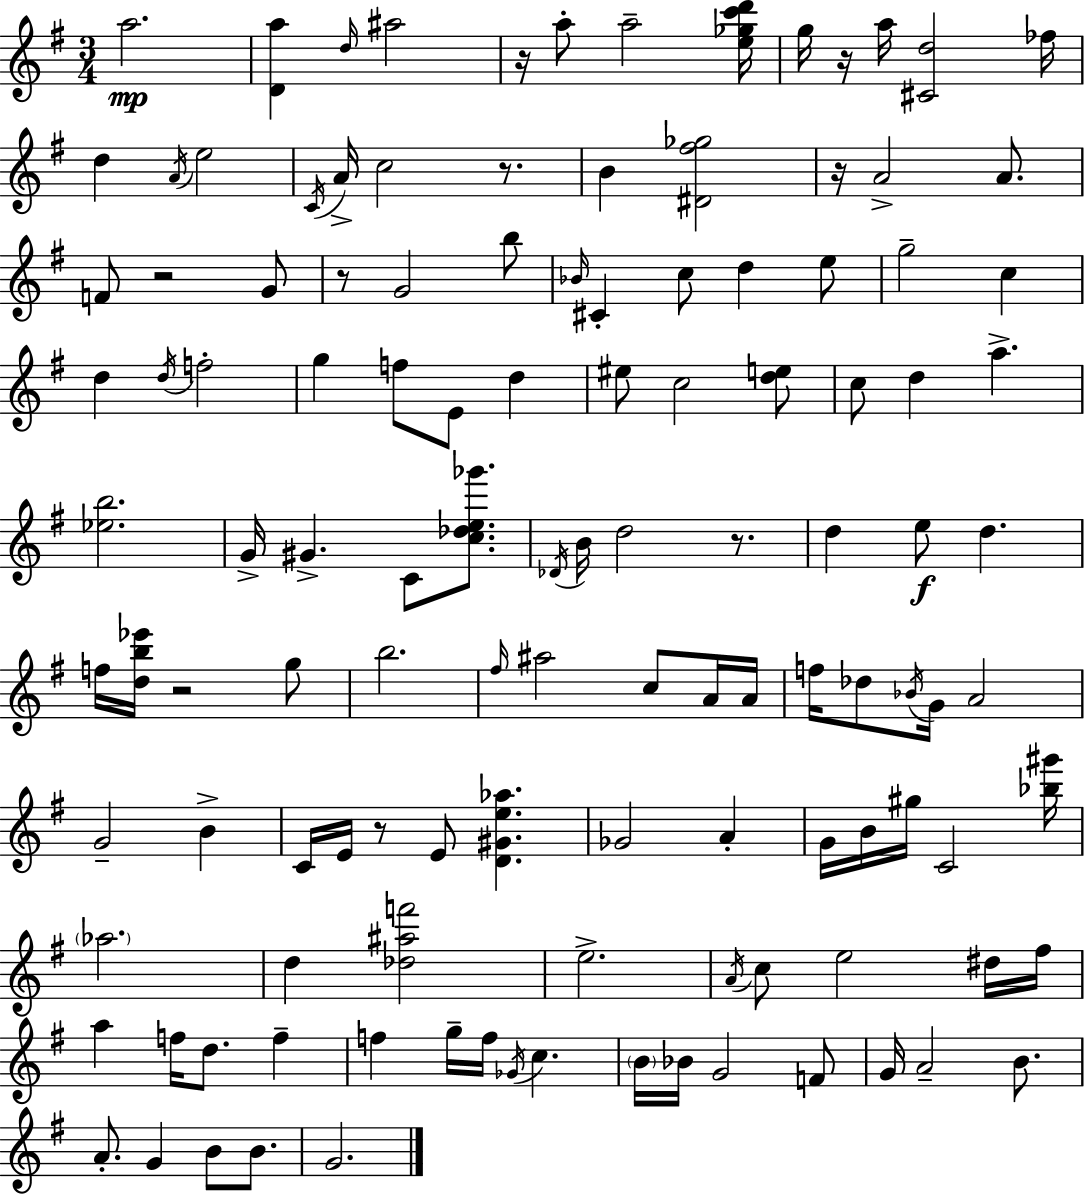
X:1
T:
M:3/4
L:1/8
K:G
!mp!a6 | [Da]2 {d/2} ^a4 | z/2 .a !tenuto!a4 [e_gc'd']/2 | g/2 z/2 a/2 [^Cd]4 _f/2 |
d2 {/A/2} e4 | {/C/2} !accent!A/2 c4 z3/2 | B2 [^Df_g]4 | z/2 !accent!A4 A3/2 |
=F z4 G | z G4 b | {_B/2} .^C2 =c d2 e | !tenuto!g4 c2 |
d2 {/d/2} .=f4 | g2 =f E d2 | ^e c4 [d=e] | c d2 !accent!a3 |
[_eb]6 | !accent!G/2 !accent!^G3 C [c_de_g']3/2 | {/_D/2} B/2 =d4 z3/2 | d2 !f!e d3 |
=f/2 [db_e']/2 z4 g | b6 | {f/2} ^a4 c =A/2 =A/2 | =f/2 _d {/_B/2} G/2 A4 |
!tenuto!G4 !accent!B2 | C/2 E/2 z E [D^Ge_a]3 | _G4 .A2 | G/2 B/2 ^g/2 C4 [_b^g']/2 |
_a6 | d2 [_d^a=f']4 | !accent!e6 | {/A/2} c e4 ^d/2 f/2 |
a2 =f/2 d3/2 !tenuto!=f2 | =f2 !tenuto!g/2 =f/2 {/_G/2} c3 | B/2 _B/2 G4 =F | G/2 !tenuto!A4 B3/2 |
.A3/2 G2 B B3/2 | G6 |]